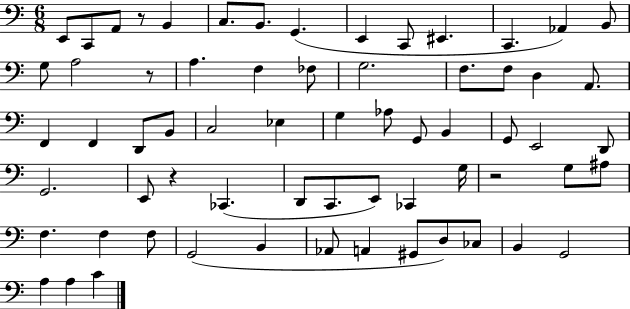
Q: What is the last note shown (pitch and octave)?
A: C4